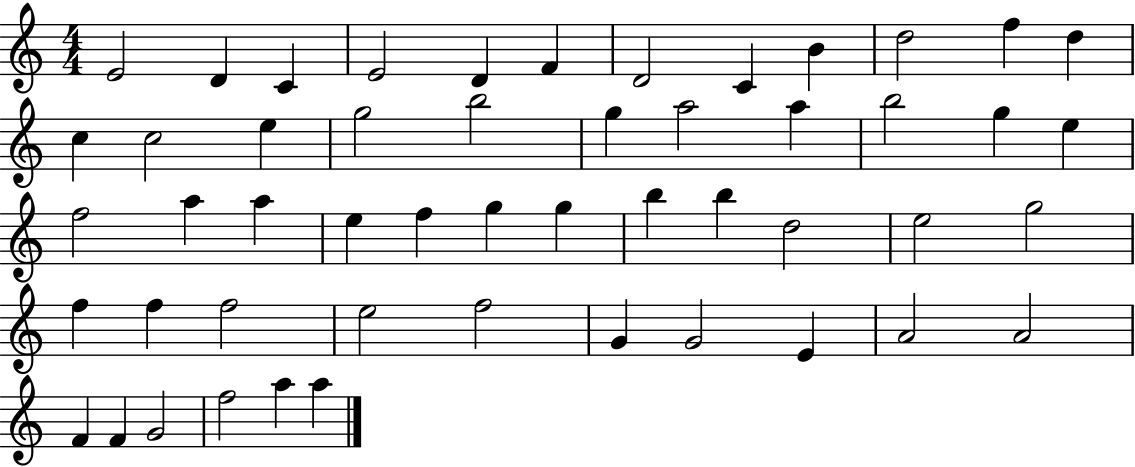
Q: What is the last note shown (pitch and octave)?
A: A5